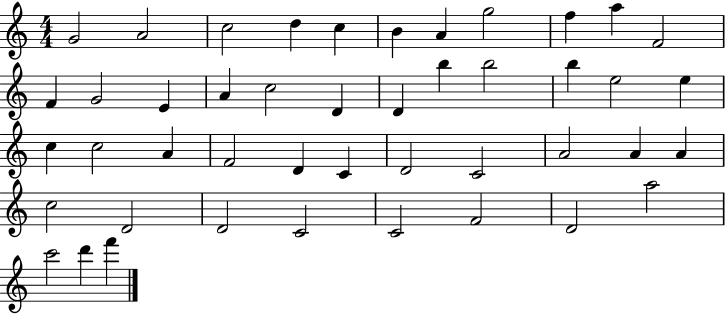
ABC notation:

X:1
T:
M:4/4
L:1/8
K:C
G4 A4 | c4 d2 c2 | B2 A2 g4 | f2 a2 F4 |
F2 G4 E2 | A2 c4 D2 | D2 b2 b4 | b2 e4 e2 |
c2 c4 A2 | F4 D2 C2 | D4 C4 | A4 A2 A2 |
c4 D4 | D4 C4 | C4 F4 | D4 a4 |
c'4 d'2 f'2 |]